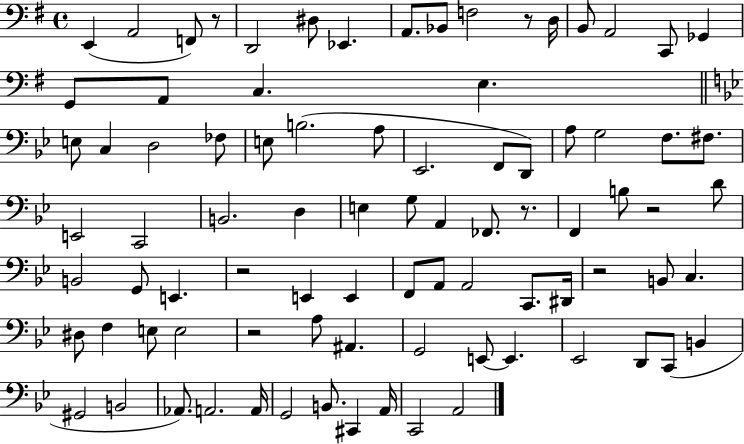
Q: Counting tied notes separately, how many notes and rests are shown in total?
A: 86